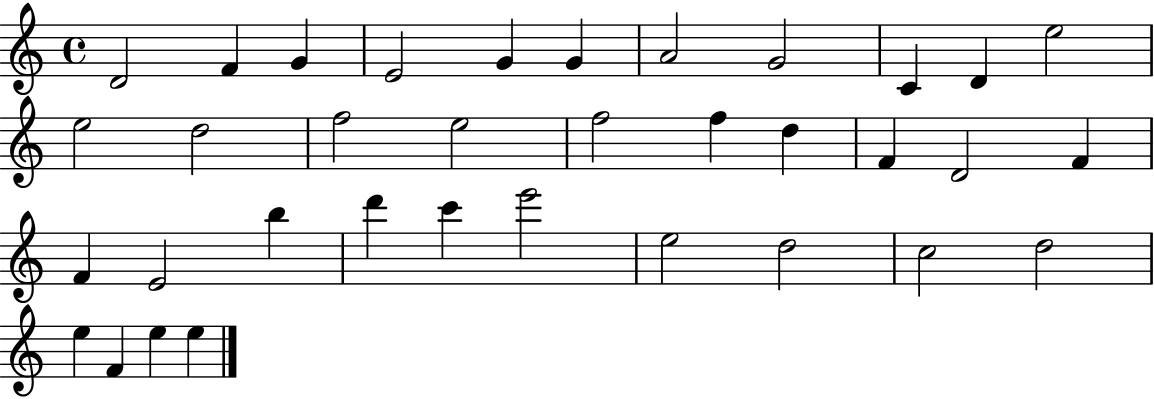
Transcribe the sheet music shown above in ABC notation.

X:1
T:
M:C
L:1/8
K:C
D4 F2 G2 | E4 G2 G2 | A4 G4 | C2 D2 e4 |
e4 d4 | f4 e4 | f4 f2 d2 | F2 D4 F2 |
F2 E4 b2 | d'2 c'2 e'4 | e4 d4 | c4 d4 |
e2 F2 e2 e2 |]